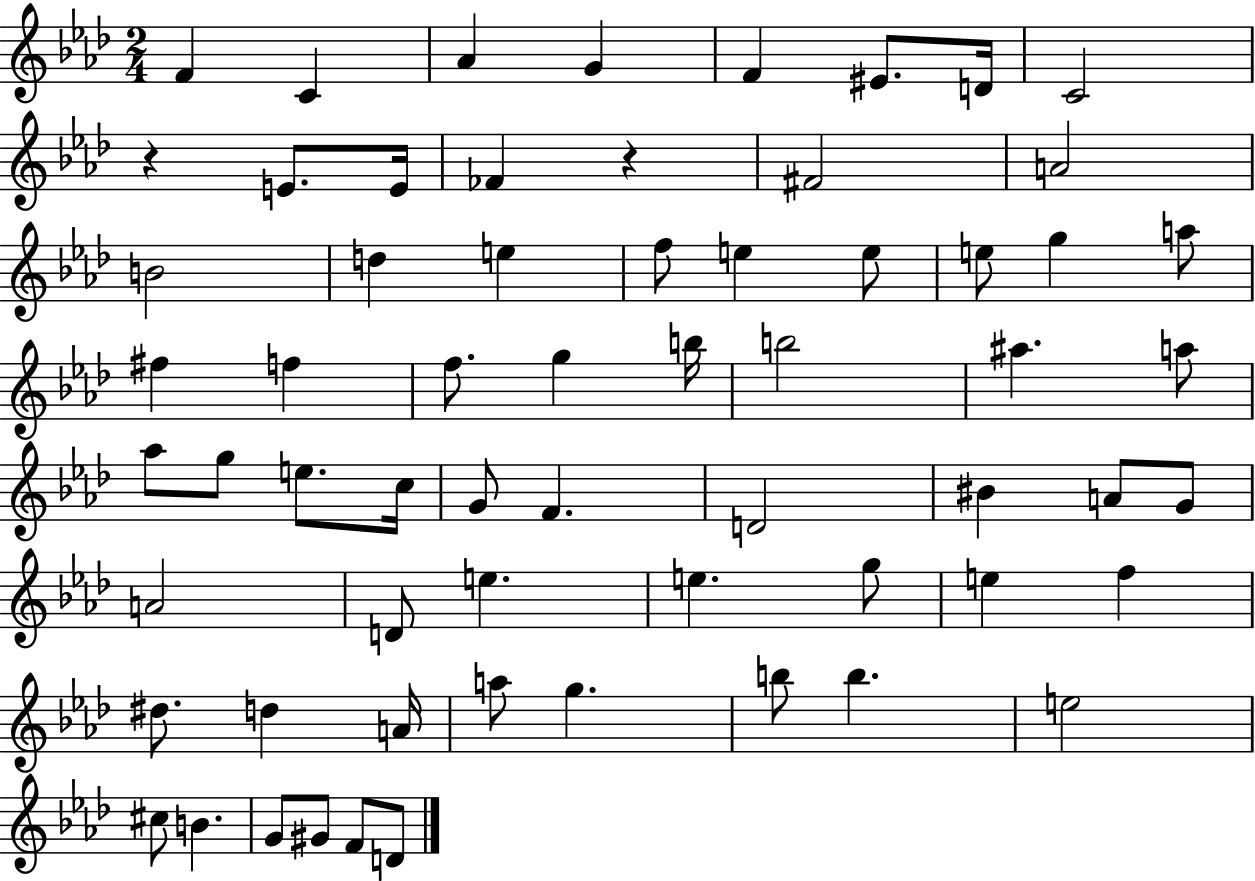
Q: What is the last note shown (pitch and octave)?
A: D4